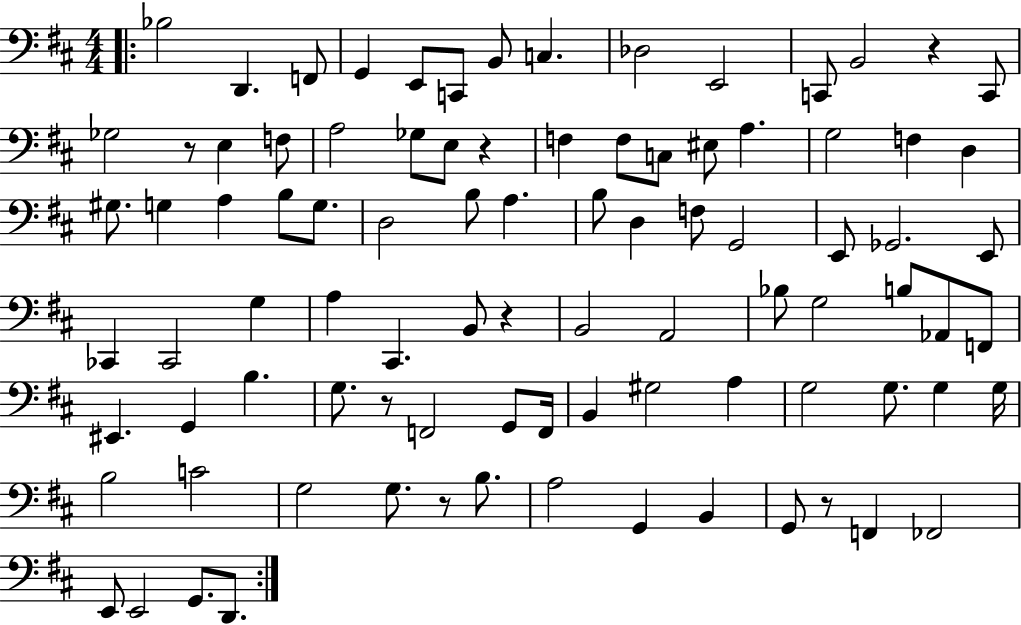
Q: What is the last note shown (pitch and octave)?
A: D2